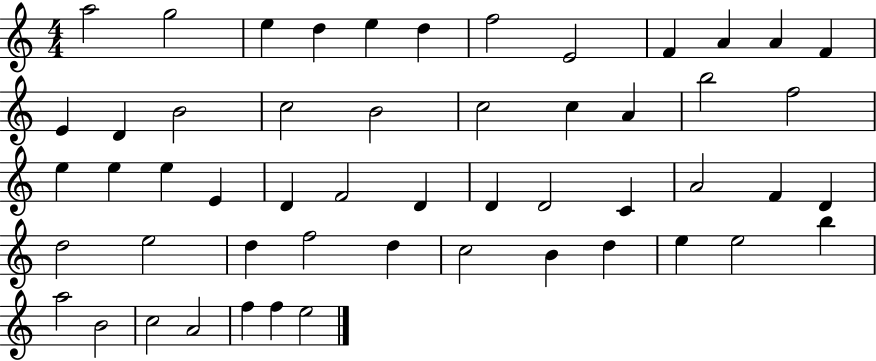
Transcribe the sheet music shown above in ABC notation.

X:1
T:
M:4/4
L:1/8
K:C
a4 g4 | e2 d2 e2 d2 | f4 E4 | F2 A2 A2 F2 |
E2 D2 B4 | c4 B4 | c4 c2 A2 | b4 f4 |
e2 e2 e2 E2 | D2 F4 D2 | D2 D4 C2 | A4 F2 D2 |
d4 e4 | d2 f4 d2 | c4 B2 d2 | e2 e4 b2 |
a4 B4 | c4 A4 | f2 f2 e4 |]